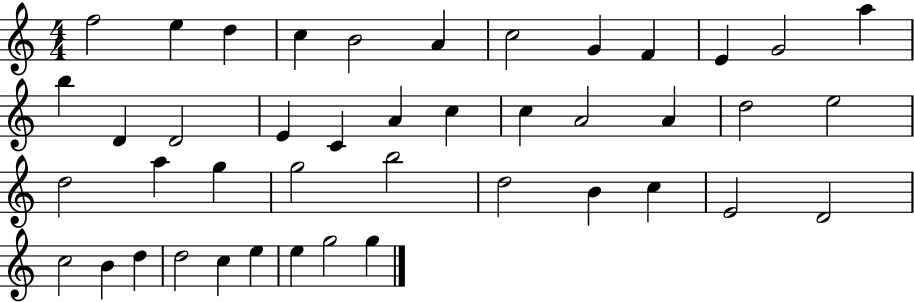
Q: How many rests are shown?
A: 0